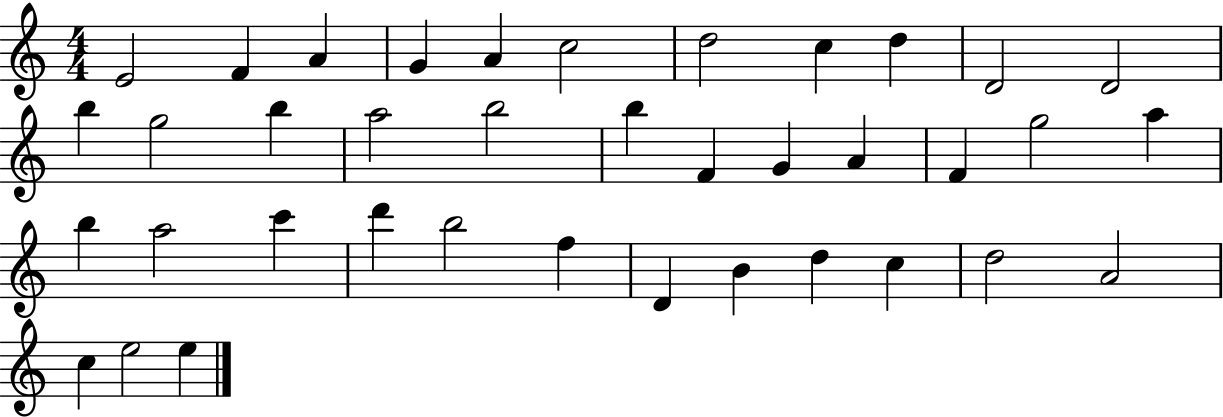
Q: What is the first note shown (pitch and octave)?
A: E4